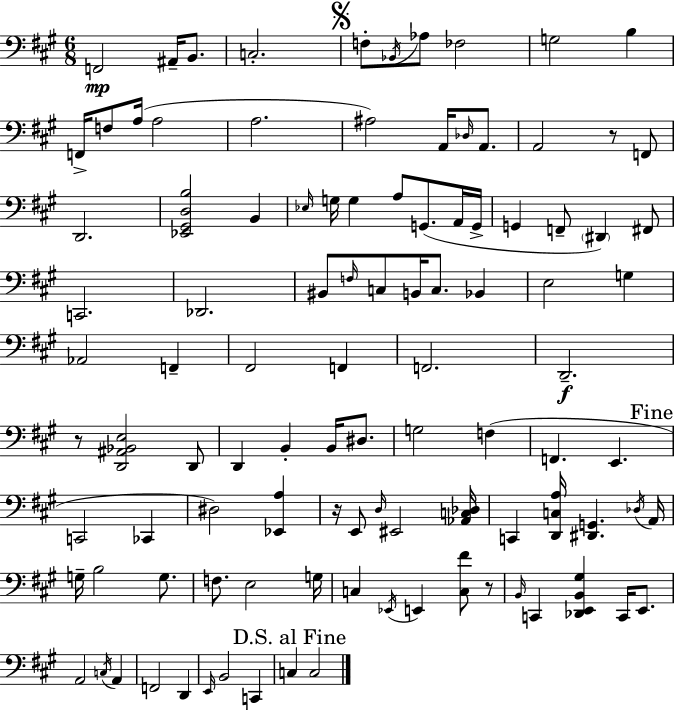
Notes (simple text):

F2/h A#2/s B2/e. C3/h. F3/e {Bb2/s} Ab3/e Fb3/h G3/h B3/q F2/s F3/e A3/s A3/h A3/h. A#3/h A2/s {Db3/s} A2/e. A2/h R/e F2/e D2/h. [Eb2,G#2,D3,B3]/h B2/q {Eb3/s} G3/s G3/q A3/e G2/e. A2/s G2/s G2/q F2/e D#2/q F#2/e C2/h. Db2/h. B#2/e {F3/s} C3/e B2/s C3/e. Bb2/q E3/h G3/q Ab2/h F2/q F#2/h F2/q F2/h. D2/h. R/e [D2,A#2,Bb2,E3]/h D2/e D2/q B2/q B2/s D#3/e. G3/h F3/q F2/q. E2/q. C2/h Cb2/q D#3/h [Eb2,A3]/q R/s E2/e {D3/s} E#2/h [Ab2,C3,Db3]/s C2/q [D2,C3,A3]/s [D#2,G2]/q. {Db3/s} A2/s G3/s B3/h G3/e. F3/e. E3/h G3/s C3/q {Eb2/s} E2/q [C3,F#4]/e R/e {B2/s} C2/q [Db2,E2,B2,G#3]/q C2/s E2/e. A2/h {C3/s} A2/q F2/h D2/q {E2/s} B2/h C2/q C3/q C3/h